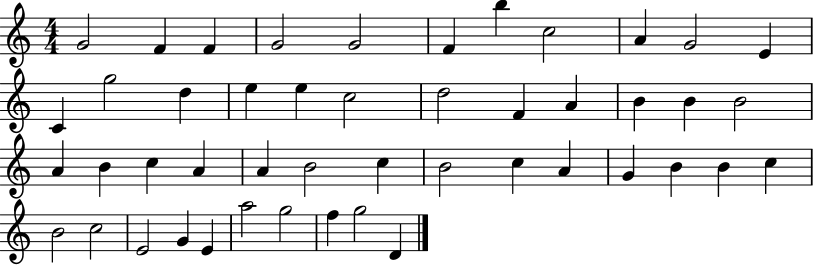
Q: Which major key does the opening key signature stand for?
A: C major